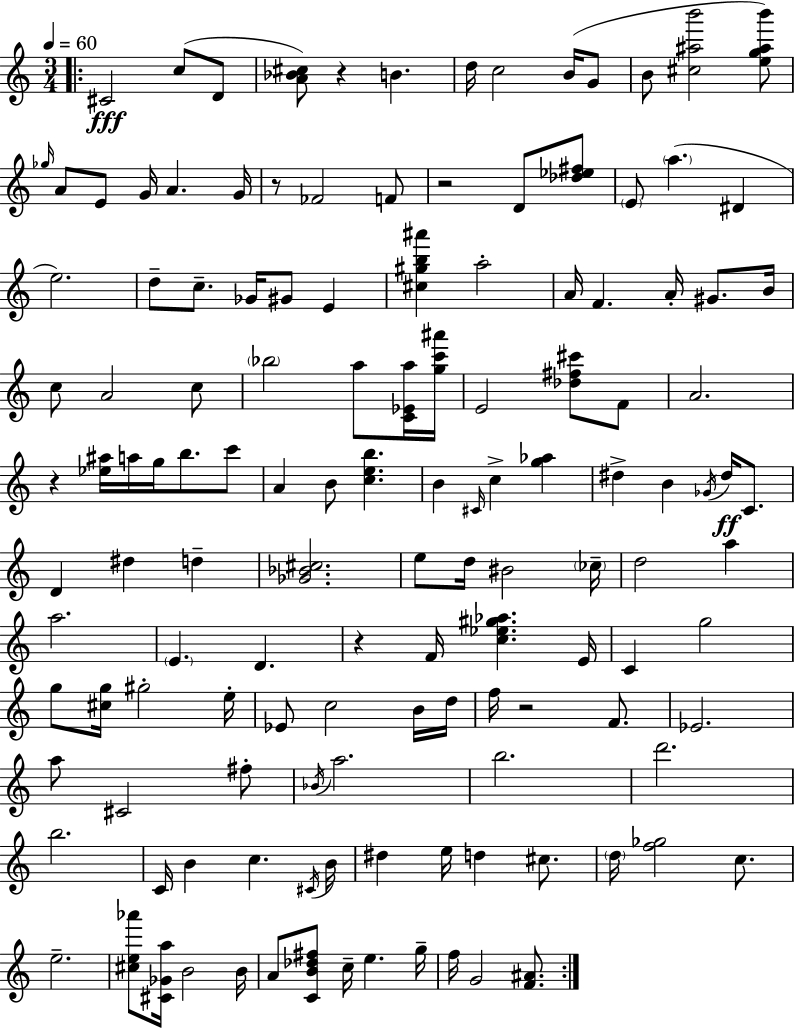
{
  \clef treble
  \numericTimeSignature
  \time 3/4
  \key a \minor
  \tempo 4 = 60
  \repeat volta 2 { \bar ".|:" cis'2\fff c''8( d'8 | <a' bes' cis''>8) r4 b'4. | d''16 c''2 b'16( g'8 | b'8 <cis'' ais'' b'''>2 <e'' g'' ais'' b'''>8) | \break \grace { ges''16 } a'8 e'8 g'16 a'4. g'16 | r8 fes'2 f'8 | r2 d'8 <des'' ees'' fis''>8 | \parenthesize e'8 \parenthesize a''4.( dis'4 | \break e''2.) | d''8-- c''8.-- ges'16 gis'8 e'4 | <cis'' gis'' b'' ais'''>4 a''2-. | a'16 f'4. a'16-. gis'8. b'16 | \break c''8 a'2 c''8 | \parenthesize bes''2 a''8 <c' ees' a''>16 <g'' c''' ais'''>16 | e'2 <des'' fis'' cis'''>8 f'8 | a'2. | \break r4 <ees'' ais''>16 a''16 g''16 b''8. c'''8 | a'4 b'8 <c'' e'' b''>4. | b'4 \grace { cis'16 } c''4-> <g'' aes''>4 | dis''4-> b'4 \acciaccatura { ges'16 }\ff dis''16 c'8. | \break d'4 dis''4 d''4-- | <ges' bes' cis''>2. | e''8 d''16 bis'2 \parenthesize ces''16-- | d''2 a''4 | \break a''2. | \parenthesize e'4. d'4. | r4 f'16 <c'' ees'' gis'' aes''>4. e'16 | c'4 g''2 | \break g''8 <cis'' g''>16 gis''2-. e''16-. | ees'8 c''2 b'16 d''16 | f''16 r2 f'8. | ees'2. | \break a''8 cis'2 fis''8-. | \acciaccatura { bes'16 } a''2. | b''2. | d'''2. | \break b''2. | c'16 b'4 c''4. \acciaccatura { cis'16 } b'16 | dis''4 e''16 d''4 cis''8. | \parenthesize d''16 <f'' ges''>2 c''8. | \break e''2.-- | <cis'' e'' aes'''>8 <cis' ges' a''>16 b'2 b'16 | a'8 <c' b' des'' fis''>8 c''16-- e''4. g''16-- | f''16 g'2 <f' ais'>8. | \break }
}